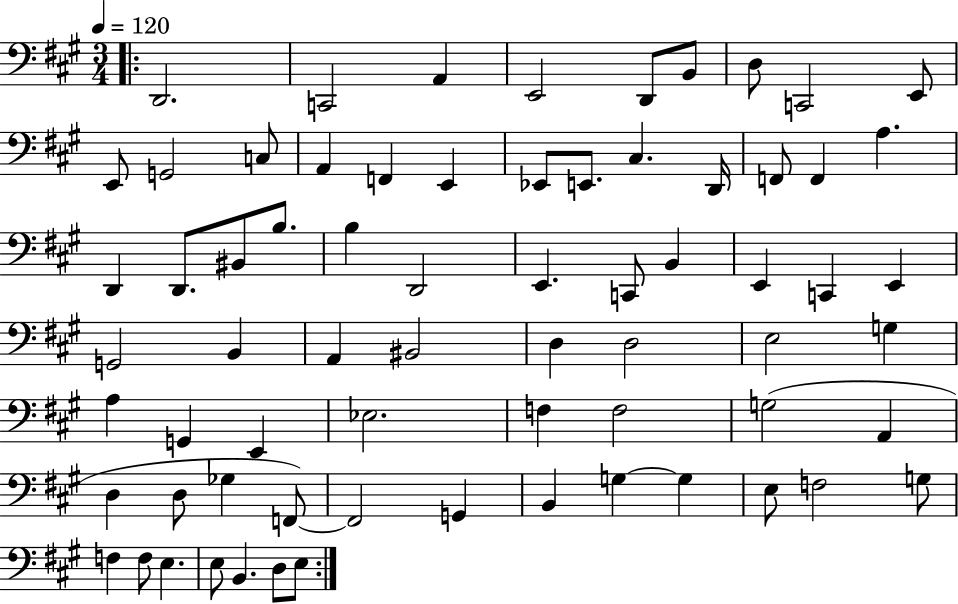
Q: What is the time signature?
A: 3/4